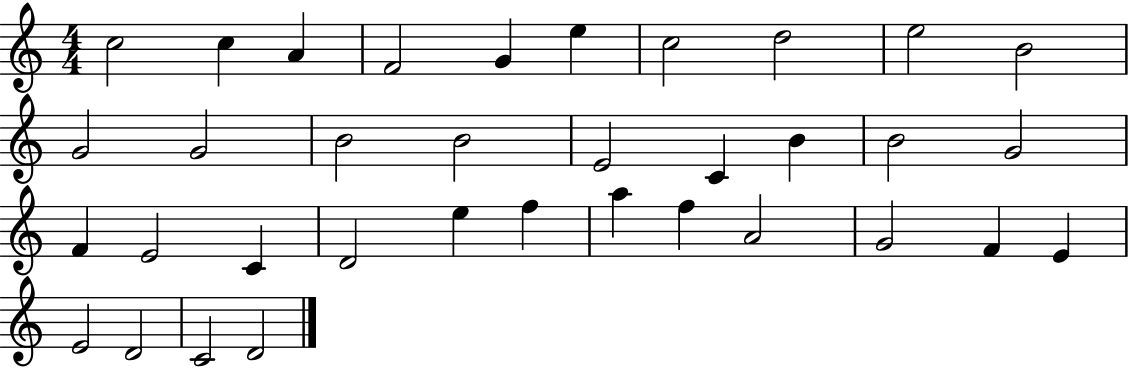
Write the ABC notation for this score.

X:1
T:
M:4/4
L:1/8
K:C
c4 c2 A2 | F4 G2 e2 | c4 d4 | e4 B4 |
G4 G4 | B4 B4 | E4 C2 B2 | B4 G4 |
F2 E4 C2 | D4 e2 f2 | a2 f2 A4 | G4 F2 E2 |
E4 D4 | C4 D4 |]